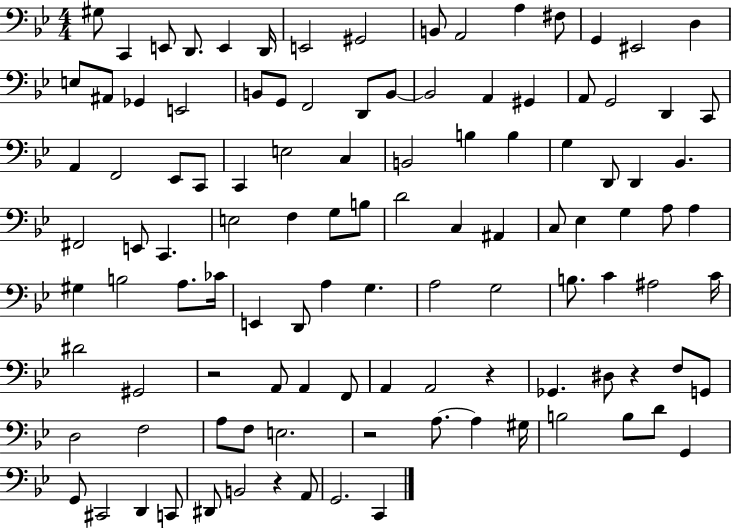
{
  \clef bass
  \numericTimeSignature
  \time 4/4
  \key bes \major
  gis8 c,4 e,8 d,8. e,4 d,16 | e,2 gis,2 | b,8 a,2 a4 fis8 | g,4 eis,2 d4 | \break e8 ais,8 ges,4 e,2 | b,8 g,8 f,2 d,8 b,8~ | b,2 a,4 gis,4 | a,8 g,2 d,4 c,8 | \break a,4 f,2 ees,8 c,8 | c,4 e2 c4 | b,2 b4 b4 | g4 d,8 d,4 bes,4. | \break fis,2 e,8 c,4. | e2 f4 g8 b8 | d'2 c4 ais,4 | c8 ees4 g4 a8 a4 | \break gis4 b2 a8. ces'16 | e,4 d,8 a4 g4. | a2 g2 | b8. c'4 ais2 c'16 | \break dis'2 gis,2 | r2 a,8 a,4 f,8 | a,4 a,2 r4 | ges,4. dis8 r4 f8 g,8 | \break d2 f2 | a8 f8 e2. | r2 a8.~ a4 gis16 | b2 b8 d'8 g,4 | \break g,8 cis,2 d,4 c,8 | dis,8 b,2 r4 a,8 | g,2. c,4 | \bar "|."
}